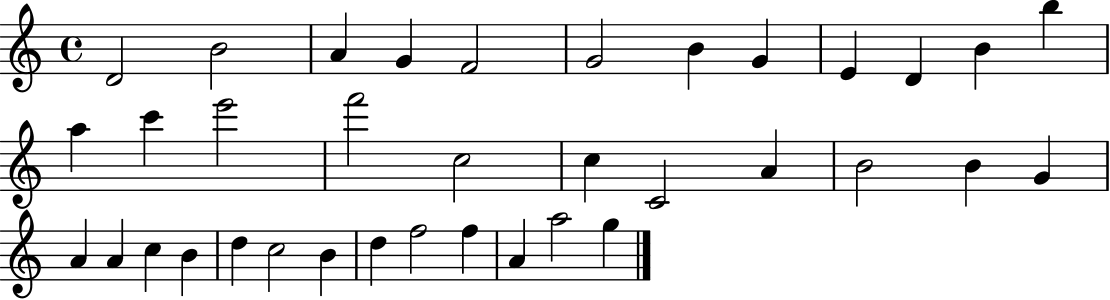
D4/h B4/h A4/q G4/q F4/h G4/h B4/q G4/q E4/q D4/q B4/q B5/q A5/q C6/q E6/h F6/h C5/h C5/q C4/h A4/q B4/h B4/q G4/q A4/q A4/q C5/q B4/q D5/q C5/h B4/q D5/q F5/h F5/q A4/q A5/h G5/q